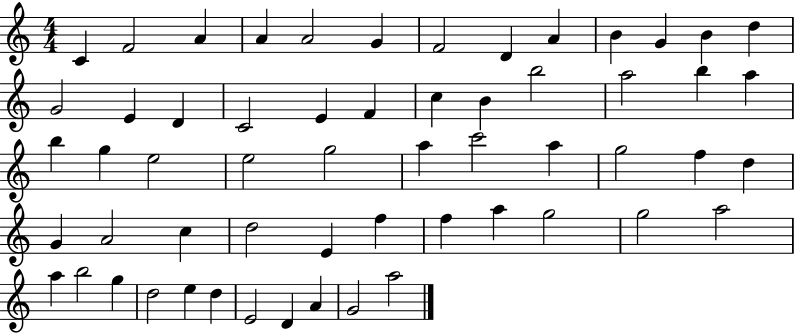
X:1
T:
M:4/4
L:1/8
K:C
C2 F4 A2 | A2 A4 G2 | F4 D2 A2 | B2 G2 B2 d2 |
G4 E2 D2 | C4 E2 F2 | c2 B2 b4 | a4 b2 a2 |
b2 g2 e4 | e4 g4 | a2 c'4 a2 | g4 f2 d2 |
G2 A4 c2 | d4 E2 f2 | f2 a2 g4 | g4 a4 |
a2 b4 g2 | d4 e2 d2 | E4 D2 A2 | G4 a4 |]